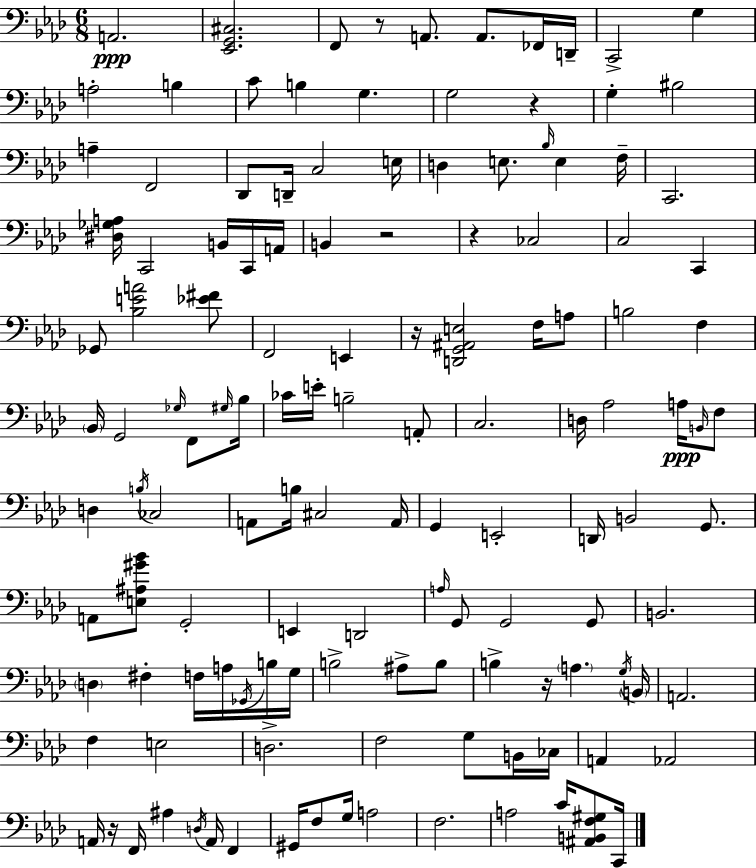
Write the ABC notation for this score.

X:1
T:
M:6/8
L:1/8
K:Ab clef=bass
!ppp!=A,,6 | [E,,G,,^C,]6 | F,, z =A,,3/2 =A,,3/2 _F,,/2 !tenuto!=D,,/2 | !accent!C,,4 G,2 |
.=A,4 =B,2 | C =B,2 G,3 | G,4 z2 | .G,2 ^B,4 |
!tenuto!=A,2 F,,4 | D,, !tenuto!=D,,/2 C,4 =E,/2 | =D,2 =E,3/2 {B,/2} =E,2 !tenuto!F,/2 | C,,6 |
[^D,_G,=A,]/2 C,,4 =B,,/2 C,,/2 =A,,/2 | =B,,2 z4 | z2 _C,4 | C,4 C,,2 |
_G,, [B,=E=A]4 [_E^F] | F,,4 =E,,2 | z/2 [=D,,G,,^A,,=E,]4 F,/2 =A, | =B,4 F,2 |
B,,/2 G,,4 {_G,/2} F,, {^G,/2} B,/2 | _C/2 .=E/2 !tenuto!=B,4 .=A,, | C,6 | =D,/2 A,4 !ppp!=A,/2 {=B,,/2} F, |
=D,2 {/=B,/2} _C,4 | =A,, =B,/2 ^C,4 =A,,/2 | G,,2 .=E,,4 | =D,,/2 =B,,4 G,,3/2 |
=A,, [=E,^A,^GB] .=G,,4 | =E,,2 =D,,4 | {=A,/2} G,, G,,4 G,, | =B,,6 |
=D,2 .^F,2 =F,/2 =A,/2 {/_G,,/2} =B,/2 =G,/2 | !accent!=B,4 !accent!^A, =B, | !accent!=B,2 z/2 =A,3 {/G,/2} =B,,/2 | =A,,6 |
F,2 =E,4 | !accent!=D,6 | F,4 G, =B,,/2 _C,/2 | =A,,2 _A,,4 |
=A,,/2 z/2 F,,/2 ^A,2 {/=D,/2} =A,,/2 F,,2 | ^G,,/2 F, =G,/2 =A,4 | F,6 | =A,4 C/2 [^A,,=B,,F,^G,] C,,/2 |]